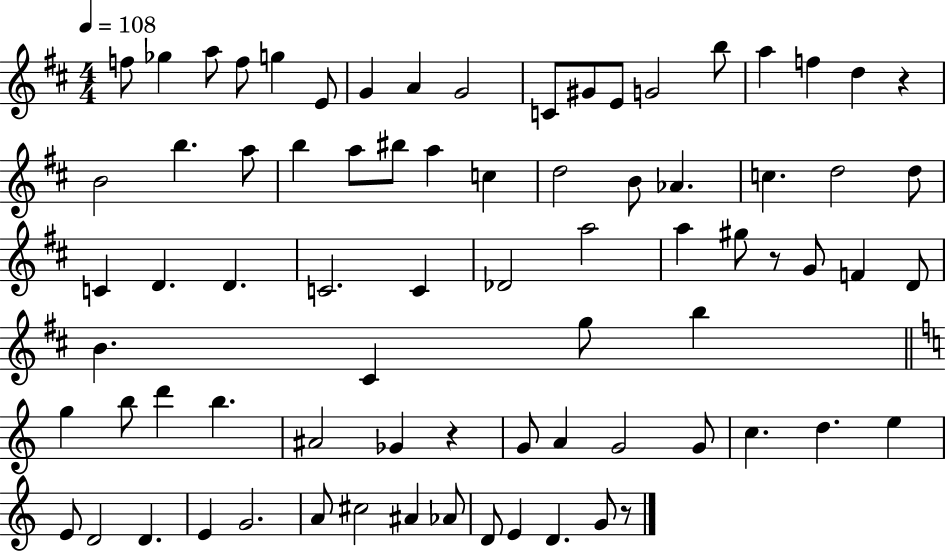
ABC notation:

X:1
T:
M:4/4
L:1/8
Q:1/4=108
K:D
=f _g2 a =f =g2 E | G2 A2 G4 | =C ^G E =G4 b | a2 =f2 d2 z2 |
B4 b3 a | b2 a ^b a2 =c2 | d4 B _A3 | =c3 d4 d |
=C2 D3 D3 | =C6 =C2 | _D4 a4 | a2 ^g z =G =F2 D |
B3 C2 g b2 ||
K:Am
g2 b d'2 b3 | ^A4 _G2 z2 | G A2 G4 G | c3 d3 e2 |
E D4 D3 | E2 G6 | A ^c4 ^A2 _A | D E2 D3 G z |]